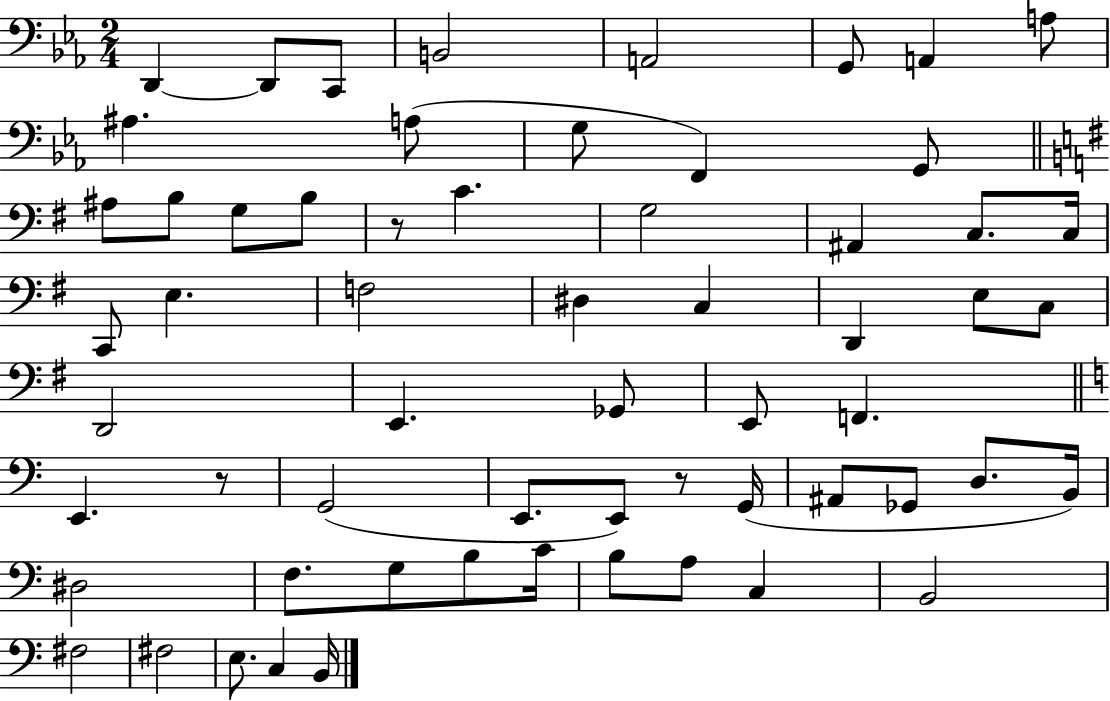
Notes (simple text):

D2/q D2/e C2/e B2/h A2/h G2/e A2/q A3/e A#3/q. A3/e G3/e F2/q G2/e A#3/e B3/e G3/e B3/e R/e C4/q. G3/h A#2/q C3/e. C3/s C2/e E3/q. F3/h D#3/q C3/q D2/q E3/e C3/e D2/h E2/q. Gb2/e E2/e F2/q. E2/q. R/e G2/h E2/e. E2/e R/e G2/s A#2/e Gb2/e D3/e. B2/s D#3/h F3/e. G3/e B3/e C4/s B3/e A3/e C3/q B2/h F#3/h F#3/h E3/e. C3/q B2/s